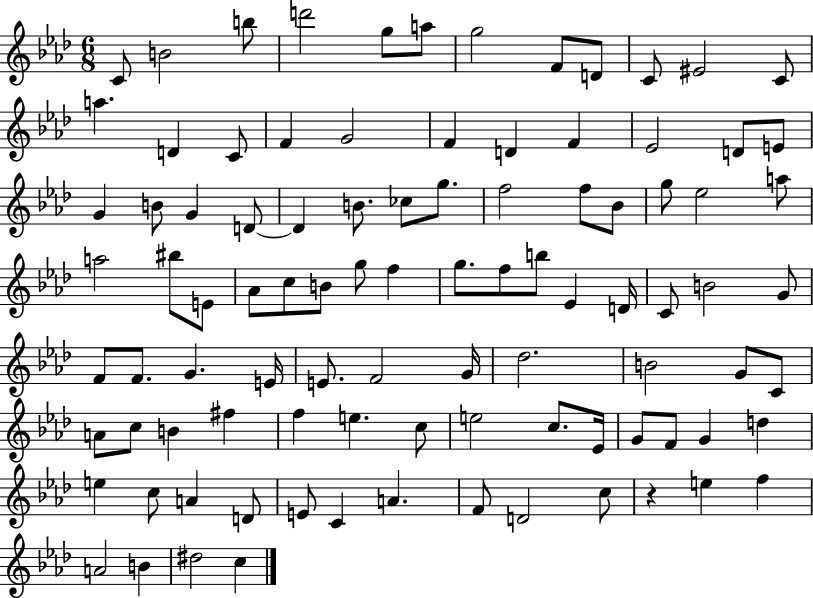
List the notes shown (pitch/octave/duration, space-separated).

C4/e B4/h B5/e D6/h G5/e A5/e G5/h F4/e D4/e C4/e E#4/h C4/e A5/q. D4/q C4/e F4/q G4/h F4/q D4/q F4/q Eb4/h D4/e E4/e G4/q B4/e G4/q D4/e D4/q B4/e. Cb5/e G5/e. F5/h F5/e Bb4/e G5/e Eb5/h A5/e A5/h B#5/e E4/e Ab4/e C5/e B4/e G5/e F5/q G5/e. F5/e B5/e Eb4/q D4/s C4/e B4/h G4/e F4/e F4/e. G4/q. E4/s E4/e. F4/h G4/s Db5/h. B4/h G4/e C4/e A4/e C5/e B4/q F#5/q F5/q E5/q. C5/e E5/h C5/e. Eb4/s G4/e F4/e G4/q D5/q E5/q C5/e A4/q D4/e E4/e C4/q A4/q. F4/e D4/h C5/e R/q E5/q F5/q A4/h B4/q D#5/h C5/q